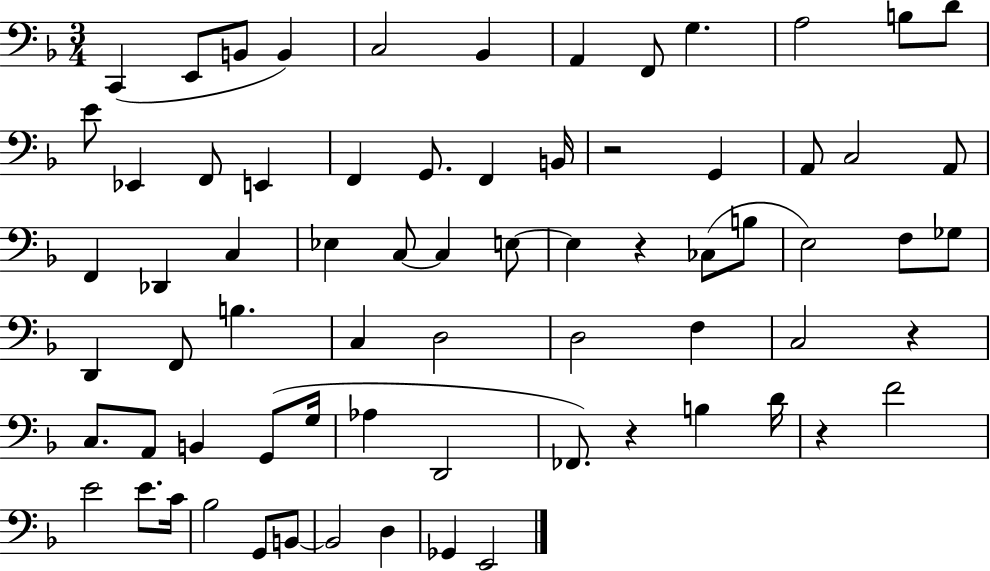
C2/q E2/e B2/e B2/q C3/h Bb2/q A2/q F2/e G3/q. A3/h B3/e D4/e E4/e Eb2/q F2/e E2/q F2/q G2/e. F2/q B2/s R/h G2/q A2/e C3/h A2/e F2/q Db2/q C3/q Eb3/q C3/e C3/q E3/e E3/q R/q Cb3/e B3/e E3/h F3/e Gb3/e D2/q F2/e B3/q. C3/q D3/h D3/h F3/q C3/h R/q C3/e. A2/e B2/q G2/e G3/s Ab3/q D2/h Fb2/e. R/q B3/q D4/s R/q F4/h E4/h E4/e. C4/s Bb3/h G2/e B2/e B2/h D3/q Gb2/q E2/h